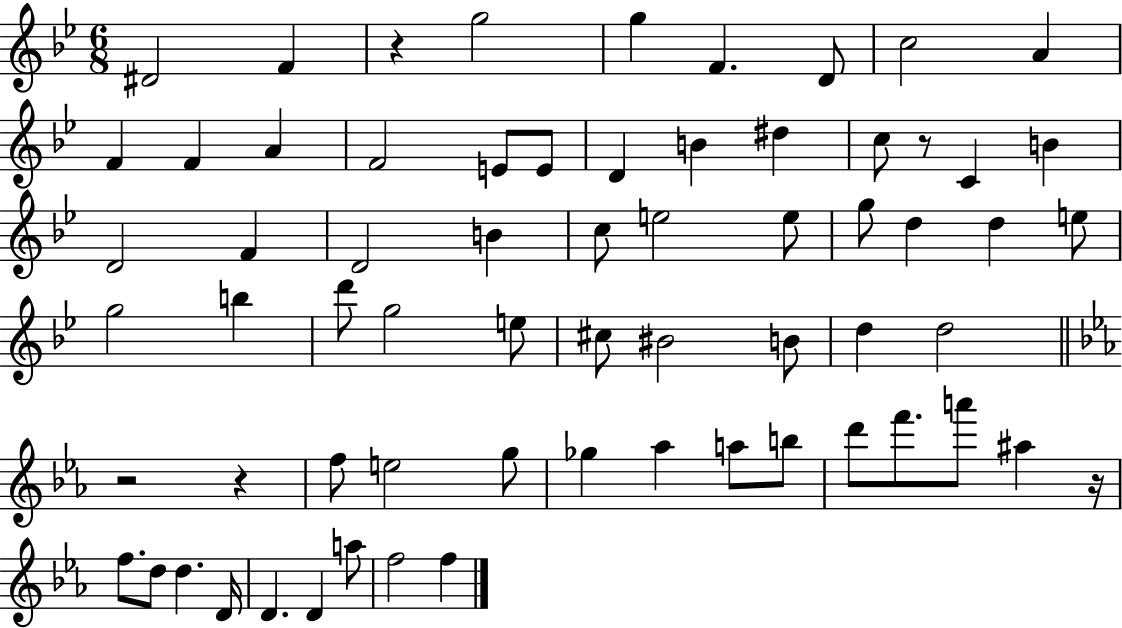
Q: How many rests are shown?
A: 5